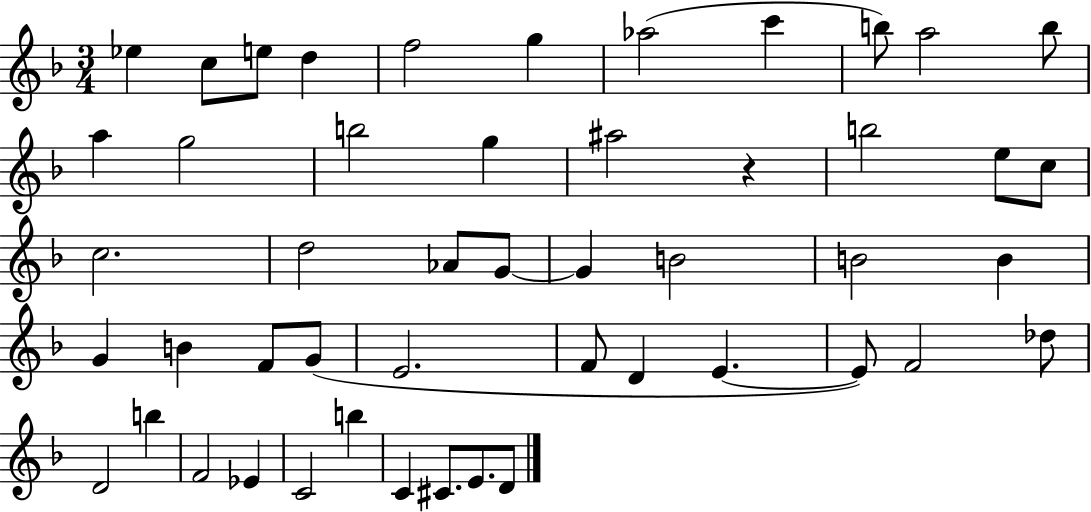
X:1
T:
M:3/4
L:1/8
K:F
_e2 c =e d2 | f4 g2 | (_a4 c'2 | =b) a4 =b |
a2 g4 | =b4 g2 | ^a4 z2 | =b4 e c |
c6 | d4 _A G- | G2 =B4 | =B4 =B2 |
G2 =B2 F (G | E6 | F D2 E3- | E) F4 _d |
D4 =b2 | F4 _E2 | C4 =b2 | C2 ^C3/2 E3/2 D |]